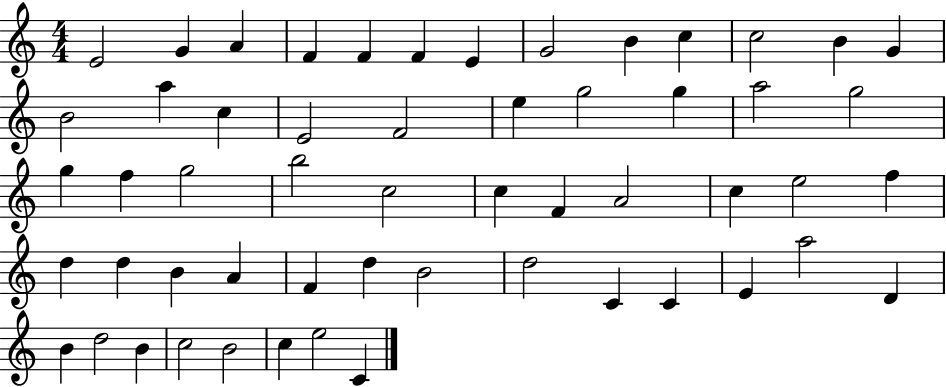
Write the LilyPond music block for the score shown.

{
  \clef treble
  \numericTimeSignature
  \time 4/4
  \key c \major
  e'2 g'4 a'4 | f'4 f'4 f'4 e'4 | g'2 b'4 c''4 | c''2 b'4 g'4 | \break b'2 a''4 c''4 | e'2 f'2 | e''4 g''2 g''4 | a''2 g''2 | \break g''4 f''4 g''2 | b''2 c''2 | c''4 f'4 a'2 | c''4 e''2 f''4 | \break d''4 d''4 b'4 a'4 | f'4 d''4 b'2 | d''2 c'4 c'4 | e'4 a''2 d'4 | \break b'4 d''2 b'4 | c''2 b'2 | c''4 e''2 c'4 | \bar "|."
}